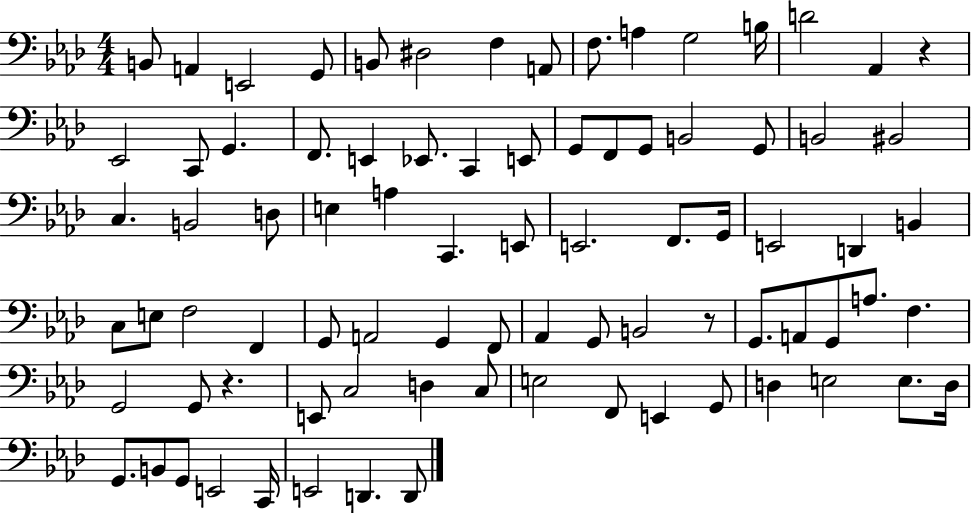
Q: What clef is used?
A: bass